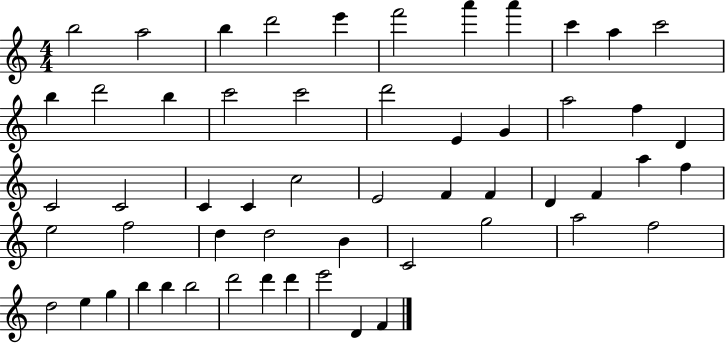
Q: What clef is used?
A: treble